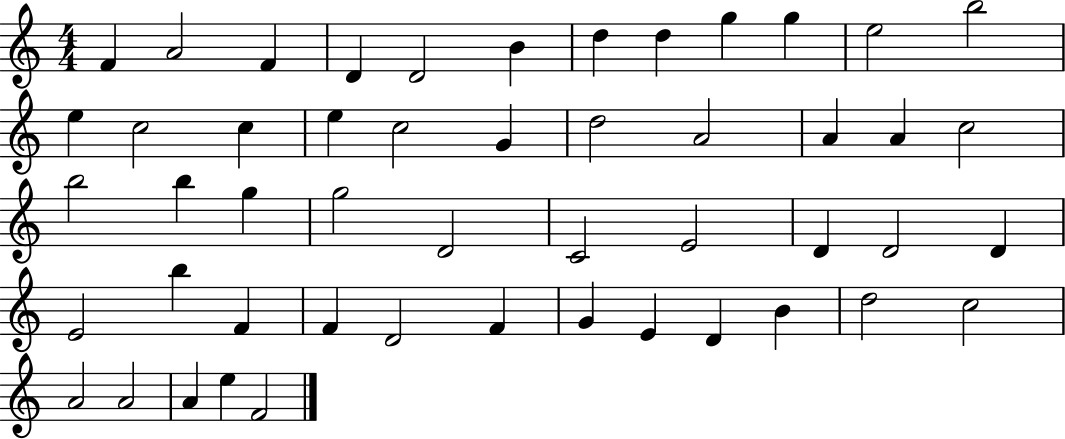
F4/q A4/h F4/q D4/q D4/h B4/q D5/q D5/q G5/q G5/q E5/h B5/h E5/q C5/h C5/q E5/q C5/h G4/q D5/h A4/h A4/q A4/q C5/h B5/h B5/q G5/q G5/h D4/h C4/h E4/h D4/q D4/h D4/q E4/h B5/q F4/q F4/q D4/h F4/q G4/q E4/q D4/q B4/q D5/h C5/h A4/h A4/h A4/q E5/q F4/h